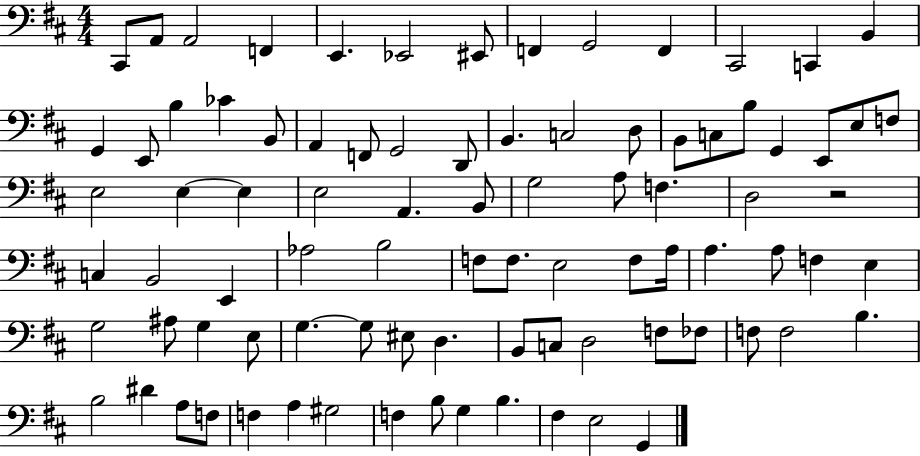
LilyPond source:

{
  \clef bass
  \numericTimeSignature
  \time 4/4
  \key d \major
  cis,8 a,8 a,2 f,4 | e,4. ees,2 eis,8 | f,4 g,2 f,4 | cis,2 c,4 b,4 | \break g,4 e,8 b4 ces'4 b,8 | a,4 f,8 g,2 d,8 | b,4. c2 d8 | b,8 c8 b8 g,4 e,8 e8 f8 | \break e2 e4~ e4 | e2 a,4. b,8 | g2 a8 f4. | d2 r2 | \break c4 b,2 e,4 | aes2 b2 | f8 f8. e2 f8 a16 | a4. a8 f4 e4 | \break g2 ais8 g4 e8 | g4.~ g8 eis8 d4. | b,8 c8 d2 f8 fes8 | f8 f2 b4. | \break b2 dis'4 a8 f8 | f4 a4 gis2 | f4 b8 g4 b4. | fis4 e2 g,4 | \break \bar "|."
}